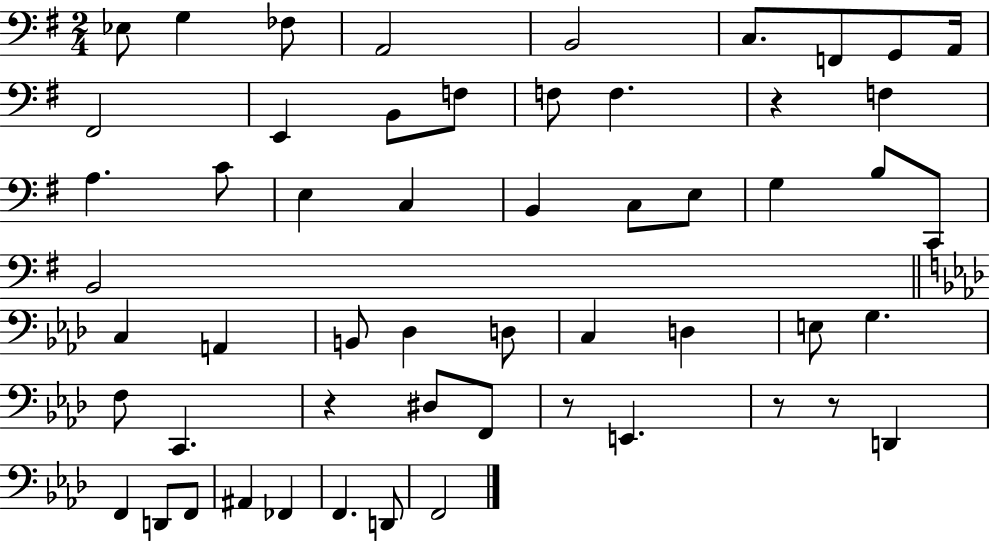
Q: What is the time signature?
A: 2/4